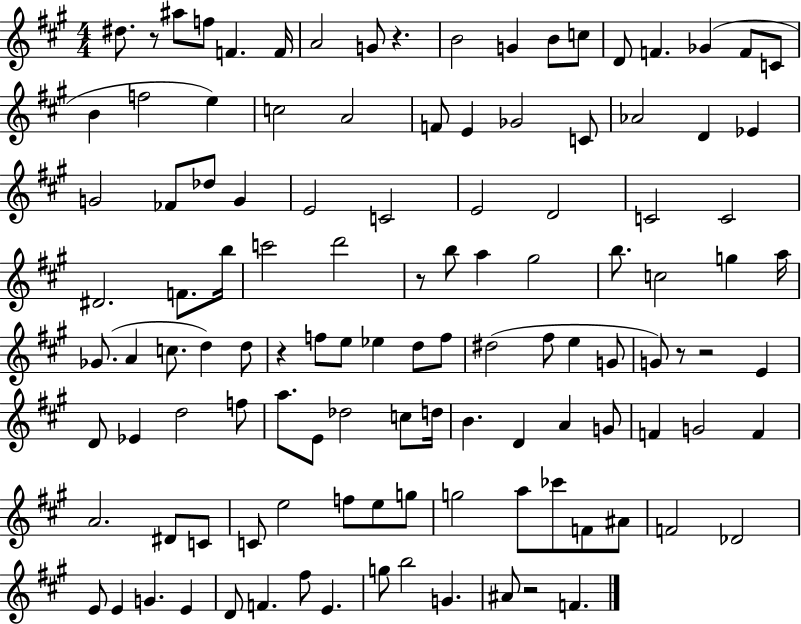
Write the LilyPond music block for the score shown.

{
  \clef treble
  \numericTimeSignature
  \time 4/4
  \key a \major
  dis''8. r8 ais''8 f''8 f'4. f'16 | a'2 g'8 r4. | b'2 g'4 b'8 c''8 | d'8 f'4. ges'4( f'8 c'8 | \break b'4 f''2 e''4) | c''2 a'2 | f'8 e'4 ges'2 c'8 | aes'2 d'4 ees'4 | \break g'2 fes'8 des''8 g'4 | e'2 c'2 | e'2 d'2 | c'2 c'2 | \break dis'2. f'8. b''16 | c'''2 d'''2 | r8 b''8 a''4 gis''2 | b''8. c''2 g''4 a''16 | \break ges'8.( a'4 c''8. d''4) d''8 | r4 f''8 e''8 ees''4 d''8 f''8 | dis''2( fis''8 e''4 g'8 | g'8) r8 r2 e'4 | \break d'8 ees'4 d''2 f''8 | a''8. e'8 des''2 c''8 d''16 | b'4. d'4 a'4 g'8 | f'4 g'2 f'4 | \break a'2. dis'8 c'8 | c'8 e''2 f''8 e''8 g''8 | g''2 a''8 ces'''8 f'8 ais'8 | f'2 des'2 | \break e'8 e'4 g'4. e'4 | d'8 f'4. fis''8 e'4. | g''8 b''2 g'4. | ais'8 r2 f'4. | \break \bar "|."
}